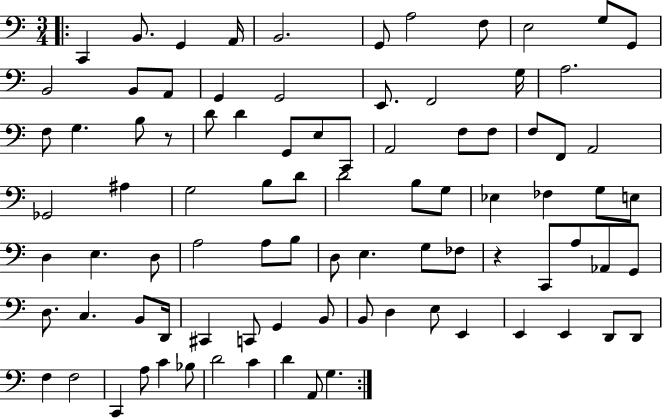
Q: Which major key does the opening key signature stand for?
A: C major